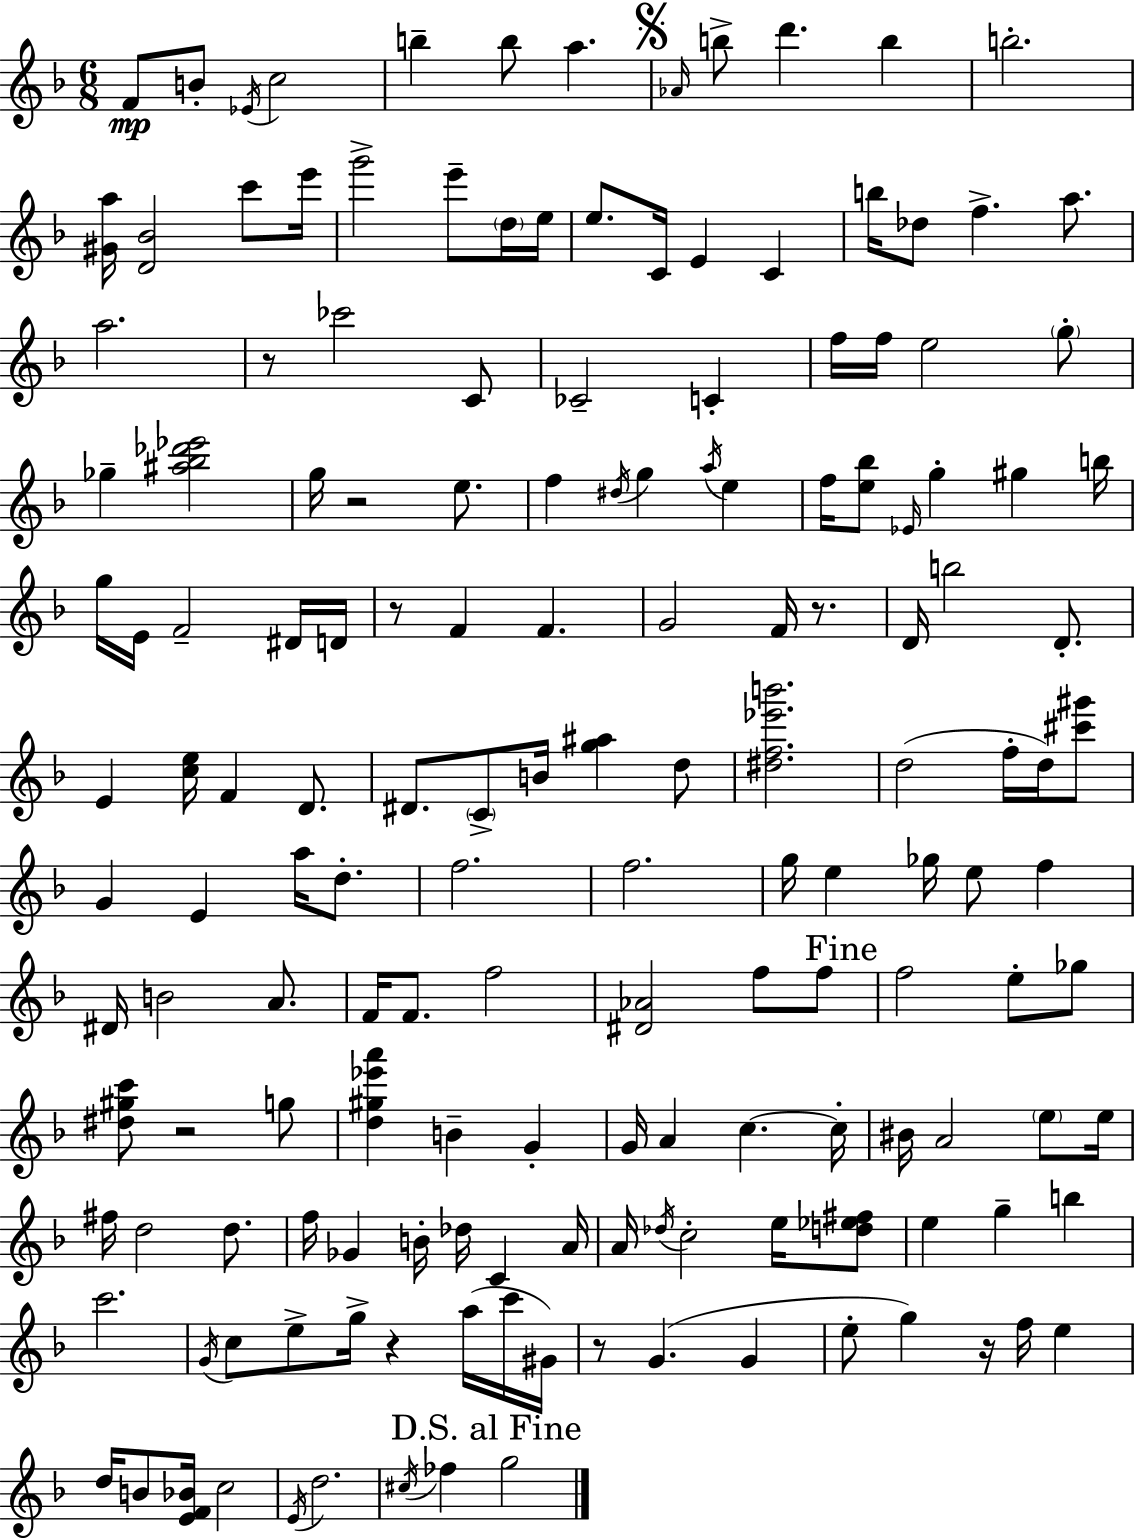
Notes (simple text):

F4/e B4/e {Eb4/s} C5/h B5/q B5/e A5/q. {Ab4/s} B5/e D6/q. B5/q B5/h. [G#4,A5]/s [D4,Bb4]/h C6/e E6/s G6/h E6/e D5/s E5/s E5/e. C4/s E4/q C4/q B5/s Db5/e F5/q. A5/e. A5/h. R/e Cb6/h C4/e Cb4/h C4/q F5/s F5/s E5/h G5/e Gb5/q [A#5,Bb5,Db6,Eb6]/h G5/s R/h E5/e. F5/q {D#5/s} G5/q {A5/s} E5/q F5/s [E5,Bb5]/e {Eb4/s} G5/q G#5/q B5/s G5/s E4/s F4/h D#4/s D4/s R/e F4/q F4/q. G4/h F4/s R/e. D4/s B5/h D4/e. E4/q [C5,E5]/s F4/q D4/e. D#4/e. C4/e B4/s [G5,A#5]/q D5/e [D#5,F5,Eb6,B6]/h. D5/h F5/s D5/s [C#6,G#6]/e G4/q E4/q A5/s D5/e. F5/h. F5/h. G5/s E5/q Gb5/s E5/e F5/q D#4/s B4/h A4/e. F4/s F4/e. F5/h [D#4,Ab4]/h F5/e F5/e F5/h E5/e Gb5/e [D#5,G#5,C6]/e R/h G5/e [D5,G#5,Eb6,A6]/q B4/q G4/q G4/s A4/q C5/q. C5/s B#4/s A4/h E5/e E5/s F#5/s D5/h D5/e. F5/s Gb4/q B4/s Db5/s C4/q A4/s A4/s {Db5/s} C5/h E5/s [D5,Eb5,F#5]/e E5/q G5/q B5/q C6/h. {G4/s} C5/e E5/e G5/s R/q A5/s C6/s G#4/s R/e G4/q. G4/q E5/e G5/q R/s F5/s E5/q D5/s B4/e [E4,F4,Bb4]/s C5/h {E4/s} D5/h. {C#5/s} Fb5/q G5/h